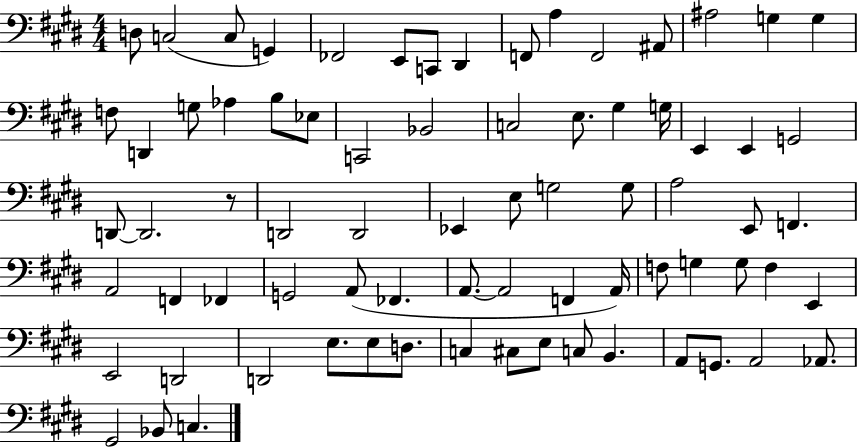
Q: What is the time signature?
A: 4/4